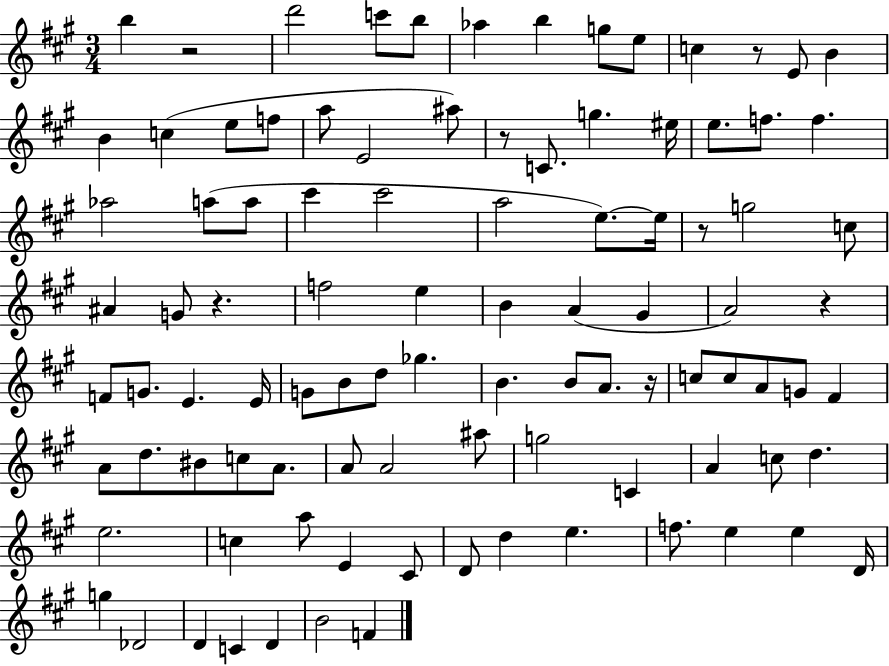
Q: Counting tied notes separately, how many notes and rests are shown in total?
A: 97